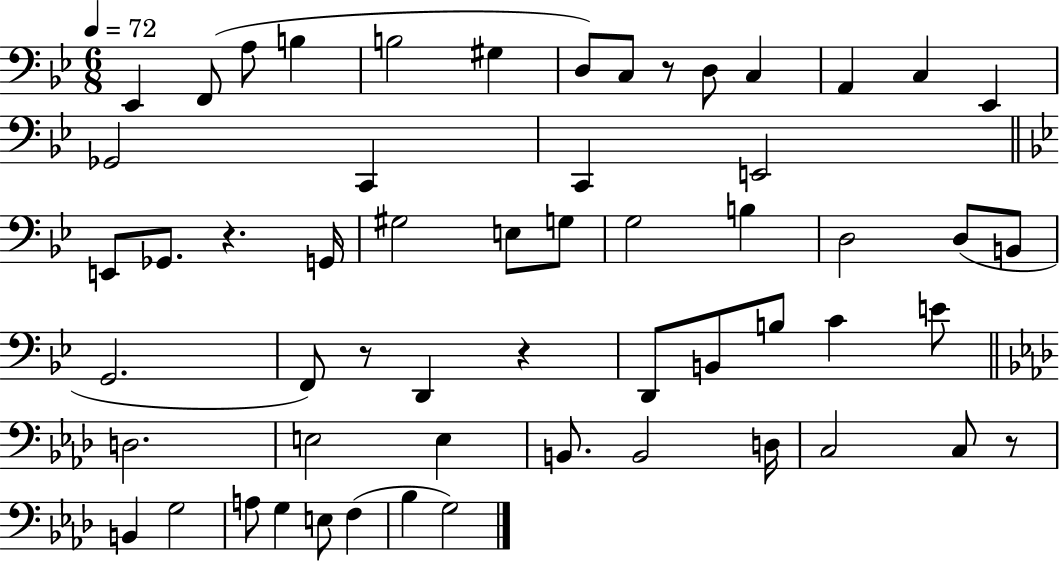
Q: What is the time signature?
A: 6/8